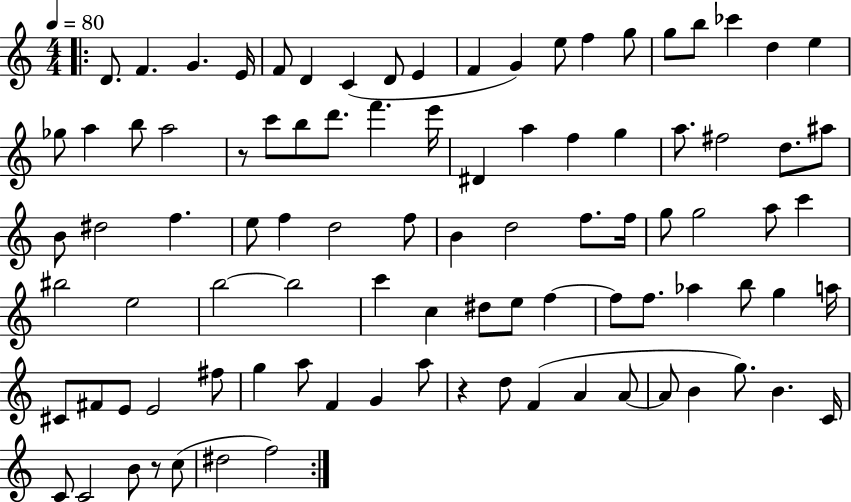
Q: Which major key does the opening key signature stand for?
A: C major